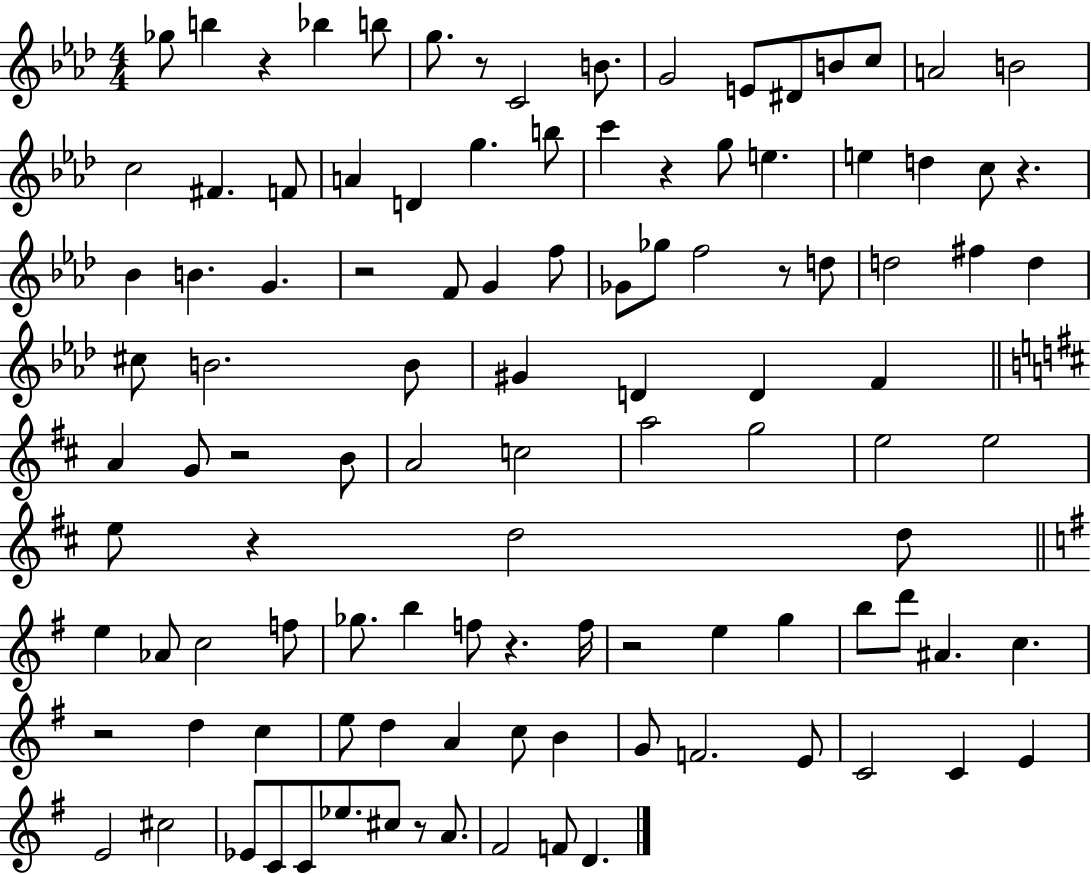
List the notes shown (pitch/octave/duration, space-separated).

Gb5/e B5/q R/q Bb5/q B5/e G5/e. R/e C4/h B4/e. G4/h E4/e D#4/e B4/e C5/e A4/h B4/h C5/h F#4/q. F4/e A4/q D4/q G5/q. B5/e C6/q R/q G5/e E5/q. E5/q D5/q C5/e R/q. Bb4/q B4/q. G4/q. R/h F4/e G4/q F5/e Gb4/e Gb5/e F5/h R/e D5/e D5/h F#5/q D5/q C#5/e B4/h. B4/e G#4/q D4/q D4/q F4/q A4/q G4/e R/h B4/e A4/h C5/h A5/h G5/h E5/h E5/h E5/e R/q D5/h D5/e E5/q Ab4/e C5/h F5/e Gb5/e. B5/q F5/e R/q. F5/s R/h E5/q G5/q B5/e D6/e A#4/q. C5/q. R/h D5/q C5/q E5/e D5/q A4/q C5/e B4/q G4/e F4/h. E4/e C4/h C4/q E4/q E4/h C#5/h Eb4/e C4/e C4/e Eb5/e. C#5/e R/e A4/e. F#4/h F4/e D4/q.